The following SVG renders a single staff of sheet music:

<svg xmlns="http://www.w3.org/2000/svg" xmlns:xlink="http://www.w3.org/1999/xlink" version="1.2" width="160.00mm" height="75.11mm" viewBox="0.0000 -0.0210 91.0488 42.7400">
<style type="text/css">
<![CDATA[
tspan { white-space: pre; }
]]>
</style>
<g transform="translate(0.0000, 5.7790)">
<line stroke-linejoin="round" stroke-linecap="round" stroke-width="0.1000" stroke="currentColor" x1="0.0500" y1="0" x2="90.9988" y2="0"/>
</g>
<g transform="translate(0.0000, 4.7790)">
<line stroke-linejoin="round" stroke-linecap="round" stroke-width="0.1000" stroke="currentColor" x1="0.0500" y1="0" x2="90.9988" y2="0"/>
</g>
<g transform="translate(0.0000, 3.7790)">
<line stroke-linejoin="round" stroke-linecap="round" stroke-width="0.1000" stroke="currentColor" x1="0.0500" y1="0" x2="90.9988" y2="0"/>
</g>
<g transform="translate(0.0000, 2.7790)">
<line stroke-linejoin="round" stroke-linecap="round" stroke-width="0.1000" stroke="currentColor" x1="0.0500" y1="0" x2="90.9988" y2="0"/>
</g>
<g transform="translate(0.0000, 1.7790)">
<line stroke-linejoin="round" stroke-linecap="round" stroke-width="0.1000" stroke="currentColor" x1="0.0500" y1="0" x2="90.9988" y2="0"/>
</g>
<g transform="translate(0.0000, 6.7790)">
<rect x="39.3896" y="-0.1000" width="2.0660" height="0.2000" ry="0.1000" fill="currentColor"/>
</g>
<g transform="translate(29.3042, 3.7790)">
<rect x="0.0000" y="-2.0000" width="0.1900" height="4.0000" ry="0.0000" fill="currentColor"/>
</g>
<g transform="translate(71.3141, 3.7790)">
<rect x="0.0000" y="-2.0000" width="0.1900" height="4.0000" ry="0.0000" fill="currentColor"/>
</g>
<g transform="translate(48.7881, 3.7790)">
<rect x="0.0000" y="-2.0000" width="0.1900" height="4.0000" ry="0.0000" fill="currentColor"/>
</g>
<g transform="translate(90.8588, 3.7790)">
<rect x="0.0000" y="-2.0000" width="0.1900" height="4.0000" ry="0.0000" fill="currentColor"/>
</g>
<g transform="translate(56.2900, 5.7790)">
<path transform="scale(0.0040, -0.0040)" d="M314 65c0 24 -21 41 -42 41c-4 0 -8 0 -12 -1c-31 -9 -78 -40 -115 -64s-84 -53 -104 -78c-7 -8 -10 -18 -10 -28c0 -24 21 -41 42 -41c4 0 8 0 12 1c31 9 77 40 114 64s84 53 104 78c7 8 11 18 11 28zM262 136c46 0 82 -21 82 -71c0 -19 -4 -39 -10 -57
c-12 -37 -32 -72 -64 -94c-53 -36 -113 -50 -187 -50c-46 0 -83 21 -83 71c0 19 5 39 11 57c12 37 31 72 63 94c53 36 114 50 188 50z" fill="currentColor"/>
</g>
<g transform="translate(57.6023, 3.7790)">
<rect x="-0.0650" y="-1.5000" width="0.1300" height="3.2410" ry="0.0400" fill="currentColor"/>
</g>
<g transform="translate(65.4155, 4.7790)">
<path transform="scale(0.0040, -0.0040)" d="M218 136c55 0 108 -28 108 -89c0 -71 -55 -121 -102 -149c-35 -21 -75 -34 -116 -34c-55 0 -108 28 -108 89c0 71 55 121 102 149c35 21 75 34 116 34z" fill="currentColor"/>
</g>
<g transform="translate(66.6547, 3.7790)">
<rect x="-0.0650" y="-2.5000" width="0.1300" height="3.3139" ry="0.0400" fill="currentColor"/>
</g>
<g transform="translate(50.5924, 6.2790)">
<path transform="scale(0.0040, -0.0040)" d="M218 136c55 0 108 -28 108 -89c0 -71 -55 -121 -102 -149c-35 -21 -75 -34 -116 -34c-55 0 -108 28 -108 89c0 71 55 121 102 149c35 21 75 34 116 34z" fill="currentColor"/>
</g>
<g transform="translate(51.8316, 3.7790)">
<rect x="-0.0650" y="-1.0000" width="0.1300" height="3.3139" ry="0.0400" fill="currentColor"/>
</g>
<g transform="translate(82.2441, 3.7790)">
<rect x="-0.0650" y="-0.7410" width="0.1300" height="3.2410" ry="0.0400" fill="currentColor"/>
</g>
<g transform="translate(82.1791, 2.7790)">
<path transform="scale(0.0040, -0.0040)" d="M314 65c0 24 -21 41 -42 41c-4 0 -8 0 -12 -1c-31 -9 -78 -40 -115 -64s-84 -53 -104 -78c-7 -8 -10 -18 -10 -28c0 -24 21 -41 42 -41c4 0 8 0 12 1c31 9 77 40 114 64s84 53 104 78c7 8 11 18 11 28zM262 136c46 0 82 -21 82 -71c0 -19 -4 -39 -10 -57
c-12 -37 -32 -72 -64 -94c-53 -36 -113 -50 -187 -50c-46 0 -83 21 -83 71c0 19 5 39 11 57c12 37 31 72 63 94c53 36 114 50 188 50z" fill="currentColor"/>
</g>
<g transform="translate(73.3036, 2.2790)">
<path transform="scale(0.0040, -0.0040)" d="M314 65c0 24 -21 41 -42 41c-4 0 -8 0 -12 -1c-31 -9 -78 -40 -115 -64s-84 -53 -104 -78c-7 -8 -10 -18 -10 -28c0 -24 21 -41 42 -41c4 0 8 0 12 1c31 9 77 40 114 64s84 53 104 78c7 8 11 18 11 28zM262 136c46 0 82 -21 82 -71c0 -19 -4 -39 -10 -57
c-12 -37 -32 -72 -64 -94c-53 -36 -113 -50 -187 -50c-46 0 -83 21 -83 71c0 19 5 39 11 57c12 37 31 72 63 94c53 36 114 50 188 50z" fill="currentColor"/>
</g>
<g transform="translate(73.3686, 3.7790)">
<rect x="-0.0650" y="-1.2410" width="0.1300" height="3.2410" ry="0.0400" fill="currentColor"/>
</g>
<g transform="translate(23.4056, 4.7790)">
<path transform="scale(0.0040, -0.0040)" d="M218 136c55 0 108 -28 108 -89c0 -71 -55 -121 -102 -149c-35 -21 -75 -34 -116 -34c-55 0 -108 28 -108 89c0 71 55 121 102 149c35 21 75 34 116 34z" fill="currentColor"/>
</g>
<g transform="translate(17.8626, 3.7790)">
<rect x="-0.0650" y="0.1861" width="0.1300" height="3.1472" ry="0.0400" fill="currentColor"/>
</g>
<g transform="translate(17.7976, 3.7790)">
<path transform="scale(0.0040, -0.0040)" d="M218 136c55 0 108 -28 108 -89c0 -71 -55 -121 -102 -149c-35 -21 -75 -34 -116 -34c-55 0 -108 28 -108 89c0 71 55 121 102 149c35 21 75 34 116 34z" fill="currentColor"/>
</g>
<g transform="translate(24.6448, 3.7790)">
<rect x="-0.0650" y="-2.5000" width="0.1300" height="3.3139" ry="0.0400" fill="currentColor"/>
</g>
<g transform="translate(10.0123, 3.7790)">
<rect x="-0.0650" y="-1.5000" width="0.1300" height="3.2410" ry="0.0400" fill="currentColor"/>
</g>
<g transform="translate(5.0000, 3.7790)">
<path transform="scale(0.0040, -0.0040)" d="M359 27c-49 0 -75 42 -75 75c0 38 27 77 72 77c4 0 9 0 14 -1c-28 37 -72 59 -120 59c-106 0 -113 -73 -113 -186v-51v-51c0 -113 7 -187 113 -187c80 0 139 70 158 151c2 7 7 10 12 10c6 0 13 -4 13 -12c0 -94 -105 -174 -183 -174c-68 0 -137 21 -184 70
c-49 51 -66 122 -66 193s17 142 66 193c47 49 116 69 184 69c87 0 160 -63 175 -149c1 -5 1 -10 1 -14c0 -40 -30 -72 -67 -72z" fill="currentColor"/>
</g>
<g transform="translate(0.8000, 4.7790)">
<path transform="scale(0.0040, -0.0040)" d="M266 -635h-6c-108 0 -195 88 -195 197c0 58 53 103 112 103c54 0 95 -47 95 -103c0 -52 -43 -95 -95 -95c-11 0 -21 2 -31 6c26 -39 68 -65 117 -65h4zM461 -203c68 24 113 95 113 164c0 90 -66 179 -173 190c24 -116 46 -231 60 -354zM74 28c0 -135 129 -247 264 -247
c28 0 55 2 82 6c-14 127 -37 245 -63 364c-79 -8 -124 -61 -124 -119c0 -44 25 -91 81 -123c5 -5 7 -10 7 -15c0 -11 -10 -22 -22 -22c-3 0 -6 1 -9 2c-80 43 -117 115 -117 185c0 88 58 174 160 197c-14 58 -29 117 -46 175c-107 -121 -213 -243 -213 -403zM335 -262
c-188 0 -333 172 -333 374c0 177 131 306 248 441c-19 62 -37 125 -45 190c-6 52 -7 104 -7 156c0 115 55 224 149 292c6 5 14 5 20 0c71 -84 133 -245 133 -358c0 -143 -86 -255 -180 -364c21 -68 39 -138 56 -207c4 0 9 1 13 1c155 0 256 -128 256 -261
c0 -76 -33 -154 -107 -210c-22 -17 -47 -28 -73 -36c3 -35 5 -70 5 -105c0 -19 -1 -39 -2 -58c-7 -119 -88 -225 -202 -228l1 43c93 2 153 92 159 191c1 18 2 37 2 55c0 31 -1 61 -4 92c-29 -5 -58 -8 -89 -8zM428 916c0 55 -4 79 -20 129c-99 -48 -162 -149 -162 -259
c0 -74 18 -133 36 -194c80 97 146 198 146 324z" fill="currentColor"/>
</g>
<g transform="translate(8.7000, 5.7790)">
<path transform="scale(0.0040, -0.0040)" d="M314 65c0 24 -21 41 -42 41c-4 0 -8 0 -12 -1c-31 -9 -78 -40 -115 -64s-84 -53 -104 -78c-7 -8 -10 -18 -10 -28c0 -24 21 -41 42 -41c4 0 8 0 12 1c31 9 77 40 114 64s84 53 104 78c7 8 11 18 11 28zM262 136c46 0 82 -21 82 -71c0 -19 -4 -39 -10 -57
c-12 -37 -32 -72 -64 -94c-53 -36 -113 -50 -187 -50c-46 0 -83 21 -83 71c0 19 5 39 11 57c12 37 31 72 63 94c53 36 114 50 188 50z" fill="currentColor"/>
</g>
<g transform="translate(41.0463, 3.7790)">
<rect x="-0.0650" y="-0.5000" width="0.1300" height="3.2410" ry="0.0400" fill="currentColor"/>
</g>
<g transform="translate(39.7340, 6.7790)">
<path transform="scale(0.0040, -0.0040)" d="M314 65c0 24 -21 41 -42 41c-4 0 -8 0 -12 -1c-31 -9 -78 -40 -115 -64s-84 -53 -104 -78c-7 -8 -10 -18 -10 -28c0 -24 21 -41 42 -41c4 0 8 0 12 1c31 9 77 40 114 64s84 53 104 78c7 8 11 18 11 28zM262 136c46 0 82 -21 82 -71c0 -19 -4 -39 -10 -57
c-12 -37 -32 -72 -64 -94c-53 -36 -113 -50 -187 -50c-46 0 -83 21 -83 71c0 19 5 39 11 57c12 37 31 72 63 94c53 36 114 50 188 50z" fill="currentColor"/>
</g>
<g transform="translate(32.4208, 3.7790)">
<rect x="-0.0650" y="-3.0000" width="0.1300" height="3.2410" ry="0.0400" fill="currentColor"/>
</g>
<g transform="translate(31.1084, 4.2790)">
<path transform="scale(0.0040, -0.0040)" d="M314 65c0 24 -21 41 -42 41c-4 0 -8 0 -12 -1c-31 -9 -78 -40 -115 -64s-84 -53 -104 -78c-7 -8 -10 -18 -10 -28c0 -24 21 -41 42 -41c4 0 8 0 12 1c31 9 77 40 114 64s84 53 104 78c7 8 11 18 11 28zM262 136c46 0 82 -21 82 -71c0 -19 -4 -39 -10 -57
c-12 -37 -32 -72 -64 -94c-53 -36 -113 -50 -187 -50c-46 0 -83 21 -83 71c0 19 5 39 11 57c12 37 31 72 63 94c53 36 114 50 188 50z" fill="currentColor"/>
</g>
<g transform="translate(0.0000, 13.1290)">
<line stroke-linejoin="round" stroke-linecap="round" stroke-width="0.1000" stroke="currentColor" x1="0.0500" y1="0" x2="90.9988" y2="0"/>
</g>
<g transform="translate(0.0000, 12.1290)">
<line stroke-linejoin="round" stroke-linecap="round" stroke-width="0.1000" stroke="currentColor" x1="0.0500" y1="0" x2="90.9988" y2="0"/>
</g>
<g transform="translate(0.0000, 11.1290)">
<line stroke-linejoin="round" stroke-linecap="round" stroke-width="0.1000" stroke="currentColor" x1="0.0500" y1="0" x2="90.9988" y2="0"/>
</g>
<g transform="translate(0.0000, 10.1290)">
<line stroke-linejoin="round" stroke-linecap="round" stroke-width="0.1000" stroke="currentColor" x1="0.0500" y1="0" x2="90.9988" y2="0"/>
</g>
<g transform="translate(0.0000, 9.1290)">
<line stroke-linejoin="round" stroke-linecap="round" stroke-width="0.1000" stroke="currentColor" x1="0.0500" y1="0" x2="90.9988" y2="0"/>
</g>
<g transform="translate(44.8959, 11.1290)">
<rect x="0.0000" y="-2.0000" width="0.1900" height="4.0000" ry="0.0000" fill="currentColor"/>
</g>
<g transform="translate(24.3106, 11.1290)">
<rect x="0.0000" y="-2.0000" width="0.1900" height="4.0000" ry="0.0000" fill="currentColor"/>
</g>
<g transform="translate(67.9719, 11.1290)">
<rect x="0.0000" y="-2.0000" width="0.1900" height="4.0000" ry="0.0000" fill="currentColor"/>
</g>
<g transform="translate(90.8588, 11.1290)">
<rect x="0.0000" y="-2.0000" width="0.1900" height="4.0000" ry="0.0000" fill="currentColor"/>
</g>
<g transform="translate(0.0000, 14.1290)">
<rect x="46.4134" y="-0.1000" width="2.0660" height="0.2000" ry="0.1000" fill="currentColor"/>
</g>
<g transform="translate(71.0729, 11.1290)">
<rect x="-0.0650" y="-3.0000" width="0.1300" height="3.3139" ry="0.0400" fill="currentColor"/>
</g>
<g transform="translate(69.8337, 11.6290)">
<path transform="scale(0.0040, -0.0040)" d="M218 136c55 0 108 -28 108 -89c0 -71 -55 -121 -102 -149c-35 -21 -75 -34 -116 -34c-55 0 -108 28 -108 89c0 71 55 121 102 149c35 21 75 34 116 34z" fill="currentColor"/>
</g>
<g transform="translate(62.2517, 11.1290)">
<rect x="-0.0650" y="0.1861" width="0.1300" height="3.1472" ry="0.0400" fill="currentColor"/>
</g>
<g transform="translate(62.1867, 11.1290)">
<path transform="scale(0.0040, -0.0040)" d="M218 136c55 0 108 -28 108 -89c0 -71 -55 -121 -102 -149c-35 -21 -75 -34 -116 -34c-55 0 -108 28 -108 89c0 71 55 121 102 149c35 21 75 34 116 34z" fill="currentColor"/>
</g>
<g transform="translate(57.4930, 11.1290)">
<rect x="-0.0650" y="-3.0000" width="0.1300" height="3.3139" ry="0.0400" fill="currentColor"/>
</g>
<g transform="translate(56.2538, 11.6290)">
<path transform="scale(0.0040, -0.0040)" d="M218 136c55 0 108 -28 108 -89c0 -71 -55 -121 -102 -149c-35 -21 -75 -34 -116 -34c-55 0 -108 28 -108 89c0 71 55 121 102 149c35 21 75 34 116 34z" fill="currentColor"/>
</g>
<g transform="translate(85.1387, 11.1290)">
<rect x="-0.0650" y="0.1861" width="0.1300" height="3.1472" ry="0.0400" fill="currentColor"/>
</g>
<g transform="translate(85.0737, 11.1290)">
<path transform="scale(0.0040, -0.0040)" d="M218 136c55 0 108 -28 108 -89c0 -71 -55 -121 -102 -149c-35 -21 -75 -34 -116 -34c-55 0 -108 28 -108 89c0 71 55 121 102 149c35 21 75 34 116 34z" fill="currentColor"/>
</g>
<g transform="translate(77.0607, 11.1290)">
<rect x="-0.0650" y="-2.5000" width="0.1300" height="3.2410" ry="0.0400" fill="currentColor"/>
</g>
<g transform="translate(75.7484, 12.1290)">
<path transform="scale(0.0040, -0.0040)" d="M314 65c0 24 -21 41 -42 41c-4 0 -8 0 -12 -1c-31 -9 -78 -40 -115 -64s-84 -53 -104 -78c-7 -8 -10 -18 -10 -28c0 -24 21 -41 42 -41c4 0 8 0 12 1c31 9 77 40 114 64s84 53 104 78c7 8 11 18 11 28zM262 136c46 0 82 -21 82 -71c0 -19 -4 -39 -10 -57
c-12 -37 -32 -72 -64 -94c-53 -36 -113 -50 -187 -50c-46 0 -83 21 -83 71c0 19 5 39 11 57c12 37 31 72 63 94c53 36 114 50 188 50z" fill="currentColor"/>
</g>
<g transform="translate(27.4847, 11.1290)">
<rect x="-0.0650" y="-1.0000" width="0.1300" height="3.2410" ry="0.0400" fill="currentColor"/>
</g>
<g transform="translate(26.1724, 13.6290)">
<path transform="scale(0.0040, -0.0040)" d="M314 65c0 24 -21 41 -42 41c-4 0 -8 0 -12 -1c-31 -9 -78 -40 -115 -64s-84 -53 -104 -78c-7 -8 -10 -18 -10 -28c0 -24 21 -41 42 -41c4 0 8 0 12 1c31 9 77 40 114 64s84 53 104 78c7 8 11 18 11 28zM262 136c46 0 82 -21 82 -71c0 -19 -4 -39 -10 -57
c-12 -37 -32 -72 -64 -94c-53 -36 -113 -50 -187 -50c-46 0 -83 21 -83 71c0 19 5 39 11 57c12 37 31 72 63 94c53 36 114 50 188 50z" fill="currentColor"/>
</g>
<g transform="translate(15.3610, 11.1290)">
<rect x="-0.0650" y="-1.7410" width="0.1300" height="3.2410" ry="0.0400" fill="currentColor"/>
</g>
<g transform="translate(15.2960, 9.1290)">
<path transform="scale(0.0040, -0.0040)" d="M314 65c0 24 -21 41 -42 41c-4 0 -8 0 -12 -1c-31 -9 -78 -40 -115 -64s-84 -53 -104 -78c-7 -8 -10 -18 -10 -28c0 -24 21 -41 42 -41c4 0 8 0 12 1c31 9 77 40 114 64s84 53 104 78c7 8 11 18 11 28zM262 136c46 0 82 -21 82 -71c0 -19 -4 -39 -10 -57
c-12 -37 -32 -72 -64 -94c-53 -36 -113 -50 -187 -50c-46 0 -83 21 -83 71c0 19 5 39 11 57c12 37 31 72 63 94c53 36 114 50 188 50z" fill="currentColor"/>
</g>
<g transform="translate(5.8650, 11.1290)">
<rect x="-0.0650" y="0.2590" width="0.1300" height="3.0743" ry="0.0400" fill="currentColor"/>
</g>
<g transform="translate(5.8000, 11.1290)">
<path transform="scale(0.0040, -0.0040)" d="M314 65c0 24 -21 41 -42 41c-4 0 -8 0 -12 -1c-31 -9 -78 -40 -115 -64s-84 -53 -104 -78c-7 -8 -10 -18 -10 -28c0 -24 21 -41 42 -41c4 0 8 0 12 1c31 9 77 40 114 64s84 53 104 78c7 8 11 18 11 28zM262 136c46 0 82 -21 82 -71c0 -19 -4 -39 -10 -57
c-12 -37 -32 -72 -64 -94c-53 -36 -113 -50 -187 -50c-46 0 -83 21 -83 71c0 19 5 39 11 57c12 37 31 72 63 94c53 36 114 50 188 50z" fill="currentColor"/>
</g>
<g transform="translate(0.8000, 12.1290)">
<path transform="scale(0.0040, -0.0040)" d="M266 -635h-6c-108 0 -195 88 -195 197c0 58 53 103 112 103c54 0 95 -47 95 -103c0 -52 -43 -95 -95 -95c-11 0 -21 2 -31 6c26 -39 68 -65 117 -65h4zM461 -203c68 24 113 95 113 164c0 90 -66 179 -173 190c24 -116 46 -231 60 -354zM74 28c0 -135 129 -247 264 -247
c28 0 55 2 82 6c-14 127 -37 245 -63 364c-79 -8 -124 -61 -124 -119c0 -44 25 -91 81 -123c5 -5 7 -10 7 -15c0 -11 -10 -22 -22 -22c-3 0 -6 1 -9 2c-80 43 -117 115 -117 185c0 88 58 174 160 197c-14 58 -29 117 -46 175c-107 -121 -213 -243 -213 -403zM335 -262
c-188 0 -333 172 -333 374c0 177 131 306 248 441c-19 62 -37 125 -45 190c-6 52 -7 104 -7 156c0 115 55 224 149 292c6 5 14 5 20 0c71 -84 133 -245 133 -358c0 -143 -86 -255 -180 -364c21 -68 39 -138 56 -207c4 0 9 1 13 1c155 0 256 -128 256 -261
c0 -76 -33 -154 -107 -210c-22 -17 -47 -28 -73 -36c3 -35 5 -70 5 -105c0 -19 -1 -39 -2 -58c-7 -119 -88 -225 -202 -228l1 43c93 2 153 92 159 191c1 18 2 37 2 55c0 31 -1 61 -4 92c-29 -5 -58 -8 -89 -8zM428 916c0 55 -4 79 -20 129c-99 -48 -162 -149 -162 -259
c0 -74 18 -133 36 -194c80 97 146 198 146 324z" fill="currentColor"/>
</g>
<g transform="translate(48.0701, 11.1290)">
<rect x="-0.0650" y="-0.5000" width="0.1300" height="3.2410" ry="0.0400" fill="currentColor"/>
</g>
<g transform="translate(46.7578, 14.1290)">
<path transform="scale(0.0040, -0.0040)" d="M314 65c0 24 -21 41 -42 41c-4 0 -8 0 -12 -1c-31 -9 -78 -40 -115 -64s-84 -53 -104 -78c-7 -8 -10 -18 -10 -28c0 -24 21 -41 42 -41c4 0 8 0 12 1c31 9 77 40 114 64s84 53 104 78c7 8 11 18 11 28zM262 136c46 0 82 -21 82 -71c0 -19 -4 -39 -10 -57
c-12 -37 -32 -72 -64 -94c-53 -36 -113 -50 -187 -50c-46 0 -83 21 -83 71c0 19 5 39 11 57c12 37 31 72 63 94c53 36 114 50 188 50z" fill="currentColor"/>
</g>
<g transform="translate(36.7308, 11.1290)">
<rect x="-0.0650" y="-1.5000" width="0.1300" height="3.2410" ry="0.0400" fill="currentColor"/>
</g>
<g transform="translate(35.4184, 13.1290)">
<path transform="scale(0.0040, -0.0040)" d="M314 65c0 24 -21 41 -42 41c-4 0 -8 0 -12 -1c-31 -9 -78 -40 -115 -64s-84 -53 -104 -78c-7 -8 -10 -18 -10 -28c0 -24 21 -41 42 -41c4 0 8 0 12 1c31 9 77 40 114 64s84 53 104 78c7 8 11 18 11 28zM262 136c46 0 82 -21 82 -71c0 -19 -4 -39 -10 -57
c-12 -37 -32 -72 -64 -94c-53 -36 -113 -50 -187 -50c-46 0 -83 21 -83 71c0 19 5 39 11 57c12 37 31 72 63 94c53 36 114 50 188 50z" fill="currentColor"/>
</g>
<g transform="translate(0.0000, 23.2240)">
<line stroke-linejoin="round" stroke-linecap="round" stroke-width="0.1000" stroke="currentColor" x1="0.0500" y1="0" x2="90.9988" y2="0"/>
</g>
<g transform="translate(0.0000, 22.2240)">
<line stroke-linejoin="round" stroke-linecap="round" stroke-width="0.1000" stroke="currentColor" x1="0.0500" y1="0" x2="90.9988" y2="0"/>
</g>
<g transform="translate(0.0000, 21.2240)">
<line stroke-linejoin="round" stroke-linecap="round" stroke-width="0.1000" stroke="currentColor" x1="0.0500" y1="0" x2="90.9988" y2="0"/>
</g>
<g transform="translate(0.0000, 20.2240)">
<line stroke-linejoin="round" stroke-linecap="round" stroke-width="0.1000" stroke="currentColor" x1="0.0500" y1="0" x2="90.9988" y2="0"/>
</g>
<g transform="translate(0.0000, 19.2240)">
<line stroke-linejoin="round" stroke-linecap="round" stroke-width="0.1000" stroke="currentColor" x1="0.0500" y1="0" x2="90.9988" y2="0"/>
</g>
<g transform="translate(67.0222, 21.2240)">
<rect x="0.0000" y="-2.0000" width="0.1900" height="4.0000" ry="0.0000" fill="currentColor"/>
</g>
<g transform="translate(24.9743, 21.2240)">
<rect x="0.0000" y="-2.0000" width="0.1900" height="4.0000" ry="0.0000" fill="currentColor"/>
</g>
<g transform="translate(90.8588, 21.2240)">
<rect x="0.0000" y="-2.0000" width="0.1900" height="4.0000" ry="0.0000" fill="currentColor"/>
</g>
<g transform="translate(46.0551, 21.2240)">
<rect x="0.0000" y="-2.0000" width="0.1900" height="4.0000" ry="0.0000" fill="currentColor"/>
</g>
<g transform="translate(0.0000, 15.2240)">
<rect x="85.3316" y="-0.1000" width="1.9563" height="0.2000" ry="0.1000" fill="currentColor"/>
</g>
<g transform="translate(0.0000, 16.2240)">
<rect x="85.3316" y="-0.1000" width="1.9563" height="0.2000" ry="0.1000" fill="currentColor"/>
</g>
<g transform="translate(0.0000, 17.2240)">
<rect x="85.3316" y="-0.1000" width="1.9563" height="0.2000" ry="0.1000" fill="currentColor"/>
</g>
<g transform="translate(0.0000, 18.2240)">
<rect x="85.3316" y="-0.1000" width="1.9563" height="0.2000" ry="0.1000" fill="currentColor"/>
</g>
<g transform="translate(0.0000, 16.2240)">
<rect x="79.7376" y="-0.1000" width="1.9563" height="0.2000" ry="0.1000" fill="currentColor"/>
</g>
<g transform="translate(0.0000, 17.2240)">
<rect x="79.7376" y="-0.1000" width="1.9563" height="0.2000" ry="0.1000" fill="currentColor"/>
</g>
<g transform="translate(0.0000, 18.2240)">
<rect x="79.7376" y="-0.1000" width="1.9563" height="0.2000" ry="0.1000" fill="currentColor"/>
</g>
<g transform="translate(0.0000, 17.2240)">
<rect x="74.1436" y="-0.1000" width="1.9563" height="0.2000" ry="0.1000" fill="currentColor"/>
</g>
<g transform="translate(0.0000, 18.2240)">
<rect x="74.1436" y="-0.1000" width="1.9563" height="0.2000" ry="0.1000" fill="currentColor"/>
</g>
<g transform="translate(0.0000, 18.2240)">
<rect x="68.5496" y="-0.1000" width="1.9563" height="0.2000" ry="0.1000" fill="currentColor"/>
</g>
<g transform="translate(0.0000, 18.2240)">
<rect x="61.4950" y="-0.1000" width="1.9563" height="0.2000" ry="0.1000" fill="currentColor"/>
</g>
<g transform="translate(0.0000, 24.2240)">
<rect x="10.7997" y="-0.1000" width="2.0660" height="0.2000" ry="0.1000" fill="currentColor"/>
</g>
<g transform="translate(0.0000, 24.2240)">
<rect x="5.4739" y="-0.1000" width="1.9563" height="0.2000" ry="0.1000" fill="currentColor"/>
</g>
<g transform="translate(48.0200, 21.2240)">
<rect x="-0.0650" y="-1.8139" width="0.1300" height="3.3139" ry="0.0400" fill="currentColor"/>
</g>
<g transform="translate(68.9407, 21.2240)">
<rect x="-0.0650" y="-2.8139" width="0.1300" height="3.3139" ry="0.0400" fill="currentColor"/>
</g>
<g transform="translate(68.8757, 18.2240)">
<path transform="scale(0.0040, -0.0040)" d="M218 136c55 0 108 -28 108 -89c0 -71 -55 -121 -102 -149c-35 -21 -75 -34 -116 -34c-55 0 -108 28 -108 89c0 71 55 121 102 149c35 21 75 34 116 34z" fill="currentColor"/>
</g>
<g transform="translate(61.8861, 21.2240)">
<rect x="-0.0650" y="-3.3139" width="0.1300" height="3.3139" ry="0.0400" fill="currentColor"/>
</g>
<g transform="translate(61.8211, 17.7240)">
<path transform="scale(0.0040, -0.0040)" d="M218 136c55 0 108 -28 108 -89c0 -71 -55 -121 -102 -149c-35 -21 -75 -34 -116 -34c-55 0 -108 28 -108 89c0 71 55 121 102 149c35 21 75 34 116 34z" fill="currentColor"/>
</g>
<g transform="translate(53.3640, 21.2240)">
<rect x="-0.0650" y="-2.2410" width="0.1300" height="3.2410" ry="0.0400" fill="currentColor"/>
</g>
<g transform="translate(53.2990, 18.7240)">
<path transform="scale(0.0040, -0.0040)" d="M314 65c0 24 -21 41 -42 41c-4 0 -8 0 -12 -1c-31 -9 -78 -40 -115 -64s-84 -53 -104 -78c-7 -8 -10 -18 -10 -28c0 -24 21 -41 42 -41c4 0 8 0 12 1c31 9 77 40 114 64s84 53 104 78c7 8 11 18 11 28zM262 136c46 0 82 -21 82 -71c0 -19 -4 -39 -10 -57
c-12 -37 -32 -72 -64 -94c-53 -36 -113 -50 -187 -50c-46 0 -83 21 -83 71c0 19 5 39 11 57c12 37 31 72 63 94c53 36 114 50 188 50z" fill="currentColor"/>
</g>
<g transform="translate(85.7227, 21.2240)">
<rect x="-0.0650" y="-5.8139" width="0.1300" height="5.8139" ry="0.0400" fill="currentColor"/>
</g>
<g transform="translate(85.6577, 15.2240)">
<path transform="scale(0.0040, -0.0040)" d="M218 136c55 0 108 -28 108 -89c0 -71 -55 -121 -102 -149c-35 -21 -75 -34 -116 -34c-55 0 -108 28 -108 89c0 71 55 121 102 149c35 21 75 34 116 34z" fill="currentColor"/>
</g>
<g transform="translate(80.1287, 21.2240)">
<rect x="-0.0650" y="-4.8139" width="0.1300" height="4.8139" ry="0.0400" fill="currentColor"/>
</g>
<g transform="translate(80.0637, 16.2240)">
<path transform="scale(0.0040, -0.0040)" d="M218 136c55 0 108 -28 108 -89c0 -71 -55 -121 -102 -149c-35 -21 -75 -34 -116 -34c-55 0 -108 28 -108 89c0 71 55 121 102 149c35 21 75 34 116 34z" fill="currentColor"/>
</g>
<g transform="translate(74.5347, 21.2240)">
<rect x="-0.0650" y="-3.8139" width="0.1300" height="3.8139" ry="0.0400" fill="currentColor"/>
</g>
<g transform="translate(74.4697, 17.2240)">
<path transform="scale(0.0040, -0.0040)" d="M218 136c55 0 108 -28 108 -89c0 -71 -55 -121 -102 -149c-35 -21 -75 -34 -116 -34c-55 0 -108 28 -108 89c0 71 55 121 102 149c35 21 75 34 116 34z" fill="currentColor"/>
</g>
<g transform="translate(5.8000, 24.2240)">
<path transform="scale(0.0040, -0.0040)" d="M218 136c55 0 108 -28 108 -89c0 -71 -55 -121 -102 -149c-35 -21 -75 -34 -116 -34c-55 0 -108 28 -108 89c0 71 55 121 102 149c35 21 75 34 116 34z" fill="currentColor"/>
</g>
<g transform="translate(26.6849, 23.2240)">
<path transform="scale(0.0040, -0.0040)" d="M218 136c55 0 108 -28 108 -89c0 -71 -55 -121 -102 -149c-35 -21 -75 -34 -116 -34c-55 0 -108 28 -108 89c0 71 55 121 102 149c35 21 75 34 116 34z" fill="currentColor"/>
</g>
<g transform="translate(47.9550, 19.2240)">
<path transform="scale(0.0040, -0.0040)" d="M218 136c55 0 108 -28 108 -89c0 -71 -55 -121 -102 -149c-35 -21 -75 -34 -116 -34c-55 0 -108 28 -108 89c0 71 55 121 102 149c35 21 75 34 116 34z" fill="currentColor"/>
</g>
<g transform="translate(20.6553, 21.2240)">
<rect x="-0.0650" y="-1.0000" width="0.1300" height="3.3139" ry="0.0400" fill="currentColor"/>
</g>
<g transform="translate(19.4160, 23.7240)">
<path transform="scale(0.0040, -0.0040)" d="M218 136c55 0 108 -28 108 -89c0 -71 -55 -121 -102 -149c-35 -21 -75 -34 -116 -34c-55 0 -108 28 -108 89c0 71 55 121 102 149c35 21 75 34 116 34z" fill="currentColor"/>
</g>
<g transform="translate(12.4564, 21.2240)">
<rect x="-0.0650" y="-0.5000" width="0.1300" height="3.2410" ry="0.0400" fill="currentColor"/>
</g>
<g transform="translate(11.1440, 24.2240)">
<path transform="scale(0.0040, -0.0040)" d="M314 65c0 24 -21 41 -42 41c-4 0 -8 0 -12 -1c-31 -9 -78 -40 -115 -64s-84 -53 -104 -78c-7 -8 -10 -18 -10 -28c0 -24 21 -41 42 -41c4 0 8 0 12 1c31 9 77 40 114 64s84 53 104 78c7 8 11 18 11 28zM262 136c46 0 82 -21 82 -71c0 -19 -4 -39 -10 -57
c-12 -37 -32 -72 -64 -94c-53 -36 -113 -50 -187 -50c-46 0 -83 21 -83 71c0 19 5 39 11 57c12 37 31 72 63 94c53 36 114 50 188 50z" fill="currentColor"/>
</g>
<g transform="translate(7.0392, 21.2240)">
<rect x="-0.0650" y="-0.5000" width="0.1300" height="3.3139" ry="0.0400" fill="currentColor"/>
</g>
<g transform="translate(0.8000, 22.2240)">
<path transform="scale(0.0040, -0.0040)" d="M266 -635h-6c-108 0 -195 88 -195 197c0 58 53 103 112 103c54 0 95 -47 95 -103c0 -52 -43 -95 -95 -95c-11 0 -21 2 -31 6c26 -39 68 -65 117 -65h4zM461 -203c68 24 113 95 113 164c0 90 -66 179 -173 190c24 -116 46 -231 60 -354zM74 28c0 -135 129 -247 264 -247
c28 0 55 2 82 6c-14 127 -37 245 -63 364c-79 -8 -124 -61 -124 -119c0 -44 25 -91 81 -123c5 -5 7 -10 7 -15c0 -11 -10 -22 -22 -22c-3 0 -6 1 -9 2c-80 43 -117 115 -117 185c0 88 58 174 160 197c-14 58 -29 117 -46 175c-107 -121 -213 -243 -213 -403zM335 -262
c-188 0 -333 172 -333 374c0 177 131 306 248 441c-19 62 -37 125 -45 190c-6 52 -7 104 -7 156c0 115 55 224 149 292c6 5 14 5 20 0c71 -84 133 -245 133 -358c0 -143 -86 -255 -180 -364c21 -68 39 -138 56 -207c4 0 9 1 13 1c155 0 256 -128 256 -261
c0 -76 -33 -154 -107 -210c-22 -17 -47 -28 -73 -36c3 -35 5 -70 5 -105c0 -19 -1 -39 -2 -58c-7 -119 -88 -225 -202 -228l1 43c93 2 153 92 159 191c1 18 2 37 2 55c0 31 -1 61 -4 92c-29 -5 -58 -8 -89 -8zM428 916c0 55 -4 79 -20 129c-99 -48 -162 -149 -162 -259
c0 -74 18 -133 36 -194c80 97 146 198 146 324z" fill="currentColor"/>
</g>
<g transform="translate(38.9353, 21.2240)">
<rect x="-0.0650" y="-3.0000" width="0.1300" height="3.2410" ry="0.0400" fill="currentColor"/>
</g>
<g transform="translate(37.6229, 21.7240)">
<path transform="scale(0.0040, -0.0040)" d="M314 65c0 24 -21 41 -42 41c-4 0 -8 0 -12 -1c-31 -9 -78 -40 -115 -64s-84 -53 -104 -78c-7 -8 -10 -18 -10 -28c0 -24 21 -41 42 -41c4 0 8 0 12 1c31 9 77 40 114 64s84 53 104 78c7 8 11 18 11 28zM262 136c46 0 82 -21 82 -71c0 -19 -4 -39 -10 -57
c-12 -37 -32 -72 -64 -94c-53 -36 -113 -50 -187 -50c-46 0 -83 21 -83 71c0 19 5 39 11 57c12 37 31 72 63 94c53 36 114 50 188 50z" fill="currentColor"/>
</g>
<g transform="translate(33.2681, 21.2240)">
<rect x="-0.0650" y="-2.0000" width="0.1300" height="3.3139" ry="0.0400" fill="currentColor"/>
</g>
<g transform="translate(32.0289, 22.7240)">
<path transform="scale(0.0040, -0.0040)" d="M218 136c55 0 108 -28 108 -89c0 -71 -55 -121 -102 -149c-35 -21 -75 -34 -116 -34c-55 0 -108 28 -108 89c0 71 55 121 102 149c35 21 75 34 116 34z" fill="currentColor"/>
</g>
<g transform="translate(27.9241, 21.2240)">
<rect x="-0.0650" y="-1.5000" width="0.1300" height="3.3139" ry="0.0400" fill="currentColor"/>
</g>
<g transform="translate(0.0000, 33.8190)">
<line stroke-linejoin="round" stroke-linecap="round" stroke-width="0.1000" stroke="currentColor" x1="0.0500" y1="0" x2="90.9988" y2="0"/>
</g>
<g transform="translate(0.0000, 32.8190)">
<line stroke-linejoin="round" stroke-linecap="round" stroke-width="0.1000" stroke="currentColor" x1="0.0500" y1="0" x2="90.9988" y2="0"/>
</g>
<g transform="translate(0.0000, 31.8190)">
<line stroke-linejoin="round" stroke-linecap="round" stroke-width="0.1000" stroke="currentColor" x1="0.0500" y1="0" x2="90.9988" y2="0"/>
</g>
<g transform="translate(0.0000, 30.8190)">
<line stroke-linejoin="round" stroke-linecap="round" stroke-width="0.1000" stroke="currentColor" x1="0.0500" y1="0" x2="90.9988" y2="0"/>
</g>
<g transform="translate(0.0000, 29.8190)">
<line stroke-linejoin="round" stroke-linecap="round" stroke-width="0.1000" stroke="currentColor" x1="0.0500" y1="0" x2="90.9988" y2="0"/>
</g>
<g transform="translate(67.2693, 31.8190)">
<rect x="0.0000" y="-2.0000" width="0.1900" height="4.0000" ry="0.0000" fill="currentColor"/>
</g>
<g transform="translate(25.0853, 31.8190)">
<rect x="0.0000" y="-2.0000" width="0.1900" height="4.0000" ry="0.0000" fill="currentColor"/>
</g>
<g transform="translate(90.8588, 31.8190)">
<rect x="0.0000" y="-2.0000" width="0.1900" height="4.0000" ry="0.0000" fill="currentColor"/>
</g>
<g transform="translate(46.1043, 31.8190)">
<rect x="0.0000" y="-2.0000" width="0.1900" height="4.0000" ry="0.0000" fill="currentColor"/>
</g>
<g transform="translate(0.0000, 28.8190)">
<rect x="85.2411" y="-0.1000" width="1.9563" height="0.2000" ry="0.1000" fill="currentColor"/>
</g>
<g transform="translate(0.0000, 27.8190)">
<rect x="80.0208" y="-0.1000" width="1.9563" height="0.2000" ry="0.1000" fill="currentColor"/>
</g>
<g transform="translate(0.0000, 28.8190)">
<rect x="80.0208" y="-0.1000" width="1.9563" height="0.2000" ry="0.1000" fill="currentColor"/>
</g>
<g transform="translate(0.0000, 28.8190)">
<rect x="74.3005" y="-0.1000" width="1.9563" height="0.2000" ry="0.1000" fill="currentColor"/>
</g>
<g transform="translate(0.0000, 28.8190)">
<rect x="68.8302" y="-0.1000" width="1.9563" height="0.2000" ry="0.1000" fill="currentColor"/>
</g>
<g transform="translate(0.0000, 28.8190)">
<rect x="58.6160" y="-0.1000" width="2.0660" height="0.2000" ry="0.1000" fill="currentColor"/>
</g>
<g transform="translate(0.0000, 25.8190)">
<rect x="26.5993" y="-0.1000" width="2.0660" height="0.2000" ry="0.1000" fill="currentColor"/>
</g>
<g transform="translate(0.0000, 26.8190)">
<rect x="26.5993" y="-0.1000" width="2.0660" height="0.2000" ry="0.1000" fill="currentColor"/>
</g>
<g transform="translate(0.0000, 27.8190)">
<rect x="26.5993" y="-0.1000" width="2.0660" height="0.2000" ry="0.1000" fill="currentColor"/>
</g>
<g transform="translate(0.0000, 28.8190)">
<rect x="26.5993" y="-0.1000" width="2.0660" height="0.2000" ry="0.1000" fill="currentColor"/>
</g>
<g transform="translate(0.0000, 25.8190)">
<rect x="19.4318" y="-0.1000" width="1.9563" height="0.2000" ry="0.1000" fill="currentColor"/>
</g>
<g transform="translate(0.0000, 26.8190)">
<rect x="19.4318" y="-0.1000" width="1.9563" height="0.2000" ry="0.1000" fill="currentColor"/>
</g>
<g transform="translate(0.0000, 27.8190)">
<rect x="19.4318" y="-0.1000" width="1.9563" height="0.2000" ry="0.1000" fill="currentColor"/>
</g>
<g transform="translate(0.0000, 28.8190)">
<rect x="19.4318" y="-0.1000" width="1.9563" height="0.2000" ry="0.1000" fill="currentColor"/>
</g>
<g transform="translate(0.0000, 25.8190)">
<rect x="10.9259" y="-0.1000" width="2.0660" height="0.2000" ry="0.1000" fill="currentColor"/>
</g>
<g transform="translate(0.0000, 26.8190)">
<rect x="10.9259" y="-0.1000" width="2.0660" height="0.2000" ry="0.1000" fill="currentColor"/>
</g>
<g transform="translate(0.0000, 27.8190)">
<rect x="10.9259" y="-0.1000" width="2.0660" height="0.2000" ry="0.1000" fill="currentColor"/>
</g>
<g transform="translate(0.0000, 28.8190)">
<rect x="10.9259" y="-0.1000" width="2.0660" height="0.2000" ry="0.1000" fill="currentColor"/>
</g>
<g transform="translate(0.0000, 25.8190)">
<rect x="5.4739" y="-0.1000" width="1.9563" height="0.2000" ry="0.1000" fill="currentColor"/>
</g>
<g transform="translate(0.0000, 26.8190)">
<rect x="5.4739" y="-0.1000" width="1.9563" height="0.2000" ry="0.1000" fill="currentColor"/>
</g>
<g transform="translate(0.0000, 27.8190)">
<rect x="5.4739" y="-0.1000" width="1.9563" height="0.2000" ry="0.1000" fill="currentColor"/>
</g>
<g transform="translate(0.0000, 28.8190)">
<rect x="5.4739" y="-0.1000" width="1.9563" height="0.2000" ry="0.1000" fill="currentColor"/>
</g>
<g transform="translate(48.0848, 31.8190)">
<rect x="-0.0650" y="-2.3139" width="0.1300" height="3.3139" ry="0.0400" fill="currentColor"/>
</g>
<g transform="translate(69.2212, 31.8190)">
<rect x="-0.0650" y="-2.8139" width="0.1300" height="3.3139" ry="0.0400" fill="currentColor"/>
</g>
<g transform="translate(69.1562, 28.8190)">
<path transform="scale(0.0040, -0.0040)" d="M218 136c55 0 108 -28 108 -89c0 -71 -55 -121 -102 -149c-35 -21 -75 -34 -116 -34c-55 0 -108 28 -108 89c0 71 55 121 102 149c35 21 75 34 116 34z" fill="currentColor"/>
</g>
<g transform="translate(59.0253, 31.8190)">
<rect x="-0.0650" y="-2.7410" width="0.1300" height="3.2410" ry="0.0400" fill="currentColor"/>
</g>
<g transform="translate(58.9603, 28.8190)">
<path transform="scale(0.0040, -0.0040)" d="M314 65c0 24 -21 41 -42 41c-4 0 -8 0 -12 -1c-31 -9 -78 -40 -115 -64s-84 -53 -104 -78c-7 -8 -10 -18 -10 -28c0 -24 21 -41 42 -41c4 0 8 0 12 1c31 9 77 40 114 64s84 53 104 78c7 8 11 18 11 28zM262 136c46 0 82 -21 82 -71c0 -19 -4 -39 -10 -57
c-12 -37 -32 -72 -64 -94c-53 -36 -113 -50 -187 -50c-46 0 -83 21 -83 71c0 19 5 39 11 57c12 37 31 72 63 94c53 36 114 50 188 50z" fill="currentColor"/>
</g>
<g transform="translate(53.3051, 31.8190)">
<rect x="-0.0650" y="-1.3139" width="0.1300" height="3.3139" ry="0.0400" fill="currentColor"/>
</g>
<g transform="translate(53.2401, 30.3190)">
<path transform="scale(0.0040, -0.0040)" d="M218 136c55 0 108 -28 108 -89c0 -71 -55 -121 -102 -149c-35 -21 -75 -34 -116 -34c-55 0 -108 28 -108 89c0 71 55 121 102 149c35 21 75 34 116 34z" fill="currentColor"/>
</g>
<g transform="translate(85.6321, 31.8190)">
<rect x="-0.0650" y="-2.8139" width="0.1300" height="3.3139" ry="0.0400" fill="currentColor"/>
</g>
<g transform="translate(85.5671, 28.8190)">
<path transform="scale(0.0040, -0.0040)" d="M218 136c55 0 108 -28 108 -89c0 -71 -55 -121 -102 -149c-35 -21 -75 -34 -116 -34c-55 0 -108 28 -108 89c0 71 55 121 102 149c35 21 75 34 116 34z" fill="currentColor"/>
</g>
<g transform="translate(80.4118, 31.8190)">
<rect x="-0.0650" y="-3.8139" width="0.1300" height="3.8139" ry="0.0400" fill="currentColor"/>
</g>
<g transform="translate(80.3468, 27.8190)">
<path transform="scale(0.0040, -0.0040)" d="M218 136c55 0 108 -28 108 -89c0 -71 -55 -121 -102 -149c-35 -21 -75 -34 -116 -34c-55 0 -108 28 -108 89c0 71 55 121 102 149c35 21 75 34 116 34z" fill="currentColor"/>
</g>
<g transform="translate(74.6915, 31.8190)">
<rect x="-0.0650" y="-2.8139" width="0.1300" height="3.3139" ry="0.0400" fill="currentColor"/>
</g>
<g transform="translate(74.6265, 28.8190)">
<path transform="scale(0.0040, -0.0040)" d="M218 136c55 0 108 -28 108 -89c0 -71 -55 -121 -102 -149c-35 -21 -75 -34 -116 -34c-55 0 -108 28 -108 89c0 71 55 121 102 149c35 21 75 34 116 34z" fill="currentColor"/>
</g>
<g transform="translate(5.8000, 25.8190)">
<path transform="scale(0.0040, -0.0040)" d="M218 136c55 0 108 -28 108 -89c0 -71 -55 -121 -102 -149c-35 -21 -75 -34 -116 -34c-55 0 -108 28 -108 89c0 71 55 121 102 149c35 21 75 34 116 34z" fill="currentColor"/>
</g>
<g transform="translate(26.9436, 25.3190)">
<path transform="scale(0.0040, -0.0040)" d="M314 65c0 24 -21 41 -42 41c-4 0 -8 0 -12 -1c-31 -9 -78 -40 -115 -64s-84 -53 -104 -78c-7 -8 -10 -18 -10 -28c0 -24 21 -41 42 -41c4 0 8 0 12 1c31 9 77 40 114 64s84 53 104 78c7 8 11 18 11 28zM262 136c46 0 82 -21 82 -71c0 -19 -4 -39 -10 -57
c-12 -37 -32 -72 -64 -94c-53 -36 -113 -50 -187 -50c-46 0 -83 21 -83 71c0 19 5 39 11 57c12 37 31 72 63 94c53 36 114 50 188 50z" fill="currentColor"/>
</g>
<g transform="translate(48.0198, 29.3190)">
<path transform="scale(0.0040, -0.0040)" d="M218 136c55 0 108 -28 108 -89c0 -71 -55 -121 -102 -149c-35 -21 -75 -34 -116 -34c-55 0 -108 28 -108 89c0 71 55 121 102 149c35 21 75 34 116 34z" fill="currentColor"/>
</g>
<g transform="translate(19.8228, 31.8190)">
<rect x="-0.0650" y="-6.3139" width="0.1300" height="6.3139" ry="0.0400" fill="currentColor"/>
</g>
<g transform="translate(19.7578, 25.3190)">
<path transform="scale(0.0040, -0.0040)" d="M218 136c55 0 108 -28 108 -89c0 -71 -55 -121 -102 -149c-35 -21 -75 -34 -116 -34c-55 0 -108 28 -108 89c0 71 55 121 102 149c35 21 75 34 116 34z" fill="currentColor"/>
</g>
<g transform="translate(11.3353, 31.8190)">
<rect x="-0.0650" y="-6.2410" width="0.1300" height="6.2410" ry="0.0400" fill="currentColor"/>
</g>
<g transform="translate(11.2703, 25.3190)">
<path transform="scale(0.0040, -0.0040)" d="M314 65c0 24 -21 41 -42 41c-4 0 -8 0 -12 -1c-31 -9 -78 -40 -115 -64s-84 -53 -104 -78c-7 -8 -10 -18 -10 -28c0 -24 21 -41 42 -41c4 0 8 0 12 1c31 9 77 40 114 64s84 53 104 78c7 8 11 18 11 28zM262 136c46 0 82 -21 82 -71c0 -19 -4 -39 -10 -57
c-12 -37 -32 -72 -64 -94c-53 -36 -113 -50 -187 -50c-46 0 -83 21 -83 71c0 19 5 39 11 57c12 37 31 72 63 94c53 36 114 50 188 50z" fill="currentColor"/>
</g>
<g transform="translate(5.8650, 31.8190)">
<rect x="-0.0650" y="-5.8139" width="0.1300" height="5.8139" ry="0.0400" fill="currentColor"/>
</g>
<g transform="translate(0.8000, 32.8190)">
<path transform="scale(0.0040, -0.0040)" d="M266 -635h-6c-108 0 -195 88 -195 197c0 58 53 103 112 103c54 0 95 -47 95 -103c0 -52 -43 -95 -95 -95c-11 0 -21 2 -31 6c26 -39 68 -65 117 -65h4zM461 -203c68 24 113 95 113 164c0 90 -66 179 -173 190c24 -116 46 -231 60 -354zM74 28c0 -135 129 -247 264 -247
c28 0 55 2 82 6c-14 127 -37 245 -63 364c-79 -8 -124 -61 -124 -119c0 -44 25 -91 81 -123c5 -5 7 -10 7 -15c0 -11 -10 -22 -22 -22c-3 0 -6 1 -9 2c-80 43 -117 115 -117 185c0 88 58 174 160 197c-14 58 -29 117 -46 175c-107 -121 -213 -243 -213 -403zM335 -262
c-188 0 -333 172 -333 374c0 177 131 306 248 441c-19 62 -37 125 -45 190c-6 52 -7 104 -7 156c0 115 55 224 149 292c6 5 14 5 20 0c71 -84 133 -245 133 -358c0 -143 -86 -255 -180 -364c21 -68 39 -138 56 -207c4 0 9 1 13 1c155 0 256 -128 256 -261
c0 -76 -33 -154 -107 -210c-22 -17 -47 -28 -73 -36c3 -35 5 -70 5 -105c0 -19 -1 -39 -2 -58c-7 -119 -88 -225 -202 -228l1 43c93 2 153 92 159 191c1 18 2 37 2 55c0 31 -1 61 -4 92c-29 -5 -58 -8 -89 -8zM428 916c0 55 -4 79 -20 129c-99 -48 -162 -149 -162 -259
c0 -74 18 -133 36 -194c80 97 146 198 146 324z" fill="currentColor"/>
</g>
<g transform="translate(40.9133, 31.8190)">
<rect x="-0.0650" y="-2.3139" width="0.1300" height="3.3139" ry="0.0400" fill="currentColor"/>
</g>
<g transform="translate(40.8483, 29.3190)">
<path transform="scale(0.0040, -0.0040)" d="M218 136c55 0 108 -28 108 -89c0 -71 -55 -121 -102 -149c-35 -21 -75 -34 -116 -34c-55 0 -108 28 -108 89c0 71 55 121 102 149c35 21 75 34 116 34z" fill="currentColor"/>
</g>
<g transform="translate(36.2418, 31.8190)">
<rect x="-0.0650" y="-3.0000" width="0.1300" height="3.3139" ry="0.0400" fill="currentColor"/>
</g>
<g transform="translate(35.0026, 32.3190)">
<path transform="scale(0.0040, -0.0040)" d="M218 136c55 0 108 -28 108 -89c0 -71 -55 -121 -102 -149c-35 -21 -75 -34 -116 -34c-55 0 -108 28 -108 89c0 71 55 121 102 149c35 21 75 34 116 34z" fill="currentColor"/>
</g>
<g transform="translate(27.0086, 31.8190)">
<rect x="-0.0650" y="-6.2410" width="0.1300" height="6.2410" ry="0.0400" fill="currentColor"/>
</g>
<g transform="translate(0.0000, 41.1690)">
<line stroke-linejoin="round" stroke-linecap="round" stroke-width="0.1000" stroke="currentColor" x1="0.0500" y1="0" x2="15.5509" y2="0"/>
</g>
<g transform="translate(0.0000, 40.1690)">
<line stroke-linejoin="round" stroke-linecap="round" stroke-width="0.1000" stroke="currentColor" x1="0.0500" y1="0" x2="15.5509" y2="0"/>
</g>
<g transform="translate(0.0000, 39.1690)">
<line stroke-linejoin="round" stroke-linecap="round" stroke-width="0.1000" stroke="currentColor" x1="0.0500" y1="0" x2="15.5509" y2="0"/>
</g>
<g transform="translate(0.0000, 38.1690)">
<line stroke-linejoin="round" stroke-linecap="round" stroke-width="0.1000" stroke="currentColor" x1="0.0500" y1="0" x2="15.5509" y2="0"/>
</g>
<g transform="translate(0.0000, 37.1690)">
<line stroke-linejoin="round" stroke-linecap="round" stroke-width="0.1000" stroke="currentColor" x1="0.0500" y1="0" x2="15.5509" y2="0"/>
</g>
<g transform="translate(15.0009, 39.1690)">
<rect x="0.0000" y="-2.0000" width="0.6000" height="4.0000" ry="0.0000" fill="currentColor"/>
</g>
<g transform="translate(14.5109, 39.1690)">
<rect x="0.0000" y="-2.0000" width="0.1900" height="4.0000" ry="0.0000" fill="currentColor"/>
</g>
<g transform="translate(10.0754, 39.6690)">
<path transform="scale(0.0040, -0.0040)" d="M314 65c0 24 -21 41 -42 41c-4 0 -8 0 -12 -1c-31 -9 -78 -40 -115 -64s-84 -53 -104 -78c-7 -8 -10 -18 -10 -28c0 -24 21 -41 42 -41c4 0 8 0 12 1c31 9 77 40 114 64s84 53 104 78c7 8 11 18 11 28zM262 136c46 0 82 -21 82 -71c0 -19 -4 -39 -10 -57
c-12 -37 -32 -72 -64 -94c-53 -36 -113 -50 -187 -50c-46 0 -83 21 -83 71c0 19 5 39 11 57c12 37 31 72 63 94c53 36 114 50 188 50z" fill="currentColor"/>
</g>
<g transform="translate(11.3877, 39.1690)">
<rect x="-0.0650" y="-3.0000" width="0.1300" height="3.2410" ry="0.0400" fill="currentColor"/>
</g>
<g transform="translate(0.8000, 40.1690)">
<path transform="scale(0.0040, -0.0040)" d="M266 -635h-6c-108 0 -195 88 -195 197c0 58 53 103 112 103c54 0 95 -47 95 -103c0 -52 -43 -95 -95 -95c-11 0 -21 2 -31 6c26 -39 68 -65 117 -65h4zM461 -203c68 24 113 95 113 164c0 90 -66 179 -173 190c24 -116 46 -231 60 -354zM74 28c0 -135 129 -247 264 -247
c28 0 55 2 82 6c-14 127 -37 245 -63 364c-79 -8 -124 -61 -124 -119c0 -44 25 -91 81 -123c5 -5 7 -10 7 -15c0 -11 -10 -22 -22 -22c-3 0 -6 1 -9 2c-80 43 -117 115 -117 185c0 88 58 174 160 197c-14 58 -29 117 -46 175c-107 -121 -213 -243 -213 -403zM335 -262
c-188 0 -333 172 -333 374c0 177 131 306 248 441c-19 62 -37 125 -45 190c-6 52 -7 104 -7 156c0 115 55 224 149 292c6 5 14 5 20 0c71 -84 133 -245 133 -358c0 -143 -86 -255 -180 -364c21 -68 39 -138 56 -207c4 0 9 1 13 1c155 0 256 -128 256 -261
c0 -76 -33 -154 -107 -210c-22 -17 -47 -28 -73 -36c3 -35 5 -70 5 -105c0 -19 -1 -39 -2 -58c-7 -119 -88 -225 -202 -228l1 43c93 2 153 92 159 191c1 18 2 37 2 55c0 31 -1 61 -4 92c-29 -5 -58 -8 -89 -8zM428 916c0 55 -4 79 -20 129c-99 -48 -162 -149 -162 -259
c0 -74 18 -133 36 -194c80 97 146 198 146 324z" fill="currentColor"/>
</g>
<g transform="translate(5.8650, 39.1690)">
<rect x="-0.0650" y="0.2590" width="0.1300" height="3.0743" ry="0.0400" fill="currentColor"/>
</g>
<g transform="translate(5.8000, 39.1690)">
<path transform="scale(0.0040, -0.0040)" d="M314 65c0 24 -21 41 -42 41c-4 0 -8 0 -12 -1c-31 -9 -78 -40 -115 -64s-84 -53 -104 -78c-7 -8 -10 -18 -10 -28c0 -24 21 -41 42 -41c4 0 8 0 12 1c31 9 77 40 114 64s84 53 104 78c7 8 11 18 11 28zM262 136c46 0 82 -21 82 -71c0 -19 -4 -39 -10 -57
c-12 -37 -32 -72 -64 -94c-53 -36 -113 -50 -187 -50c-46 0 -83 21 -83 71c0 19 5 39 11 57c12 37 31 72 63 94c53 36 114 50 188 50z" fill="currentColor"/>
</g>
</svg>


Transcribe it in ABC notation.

X:1
T:
M:C
L:1/8
K:C
E4 B2 G2 | A4 C4 | D2 E4 G2 | e4 d4 |
B4 f4 | D4 E4 | C4 A2 B2 | A2 G4 B2 |
C2 C4 D2 | E2 F2 A4 | f2 g4 b2 | a2 c'2 e'2 g'2 |
g'2 a'4 a'2 | a'4 A2 g2 | g2 e2 a4 | a2 a2 c'2 a2 |
B4 A4 |]